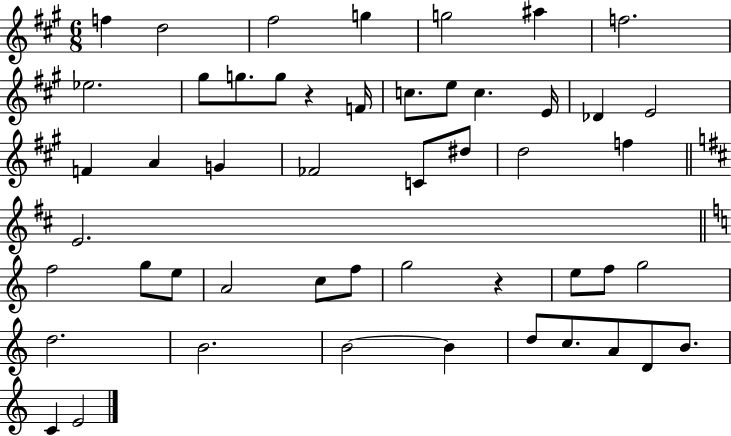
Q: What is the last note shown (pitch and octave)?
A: E4